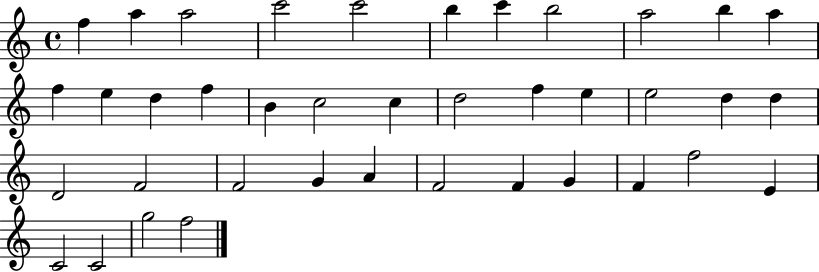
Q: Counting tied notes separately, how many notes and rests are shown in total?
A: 39